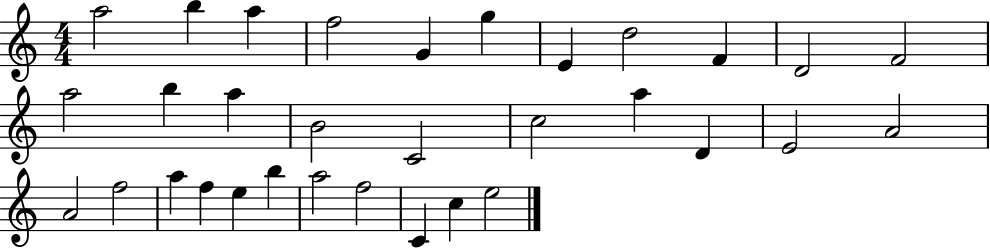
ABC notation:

X:1
T:
M:4/4
L:1/8
K:C
a4 b2 a2 | f4 G2 g2 | E2 d4 F2 | D4 F4 |
a4 b2 a2 | B4 C4 | c4 a2 D2 | E4 A4 |
A4 f4 | a2 f2 e2 b2 | a4 f4 | C2 c2 e4 |]